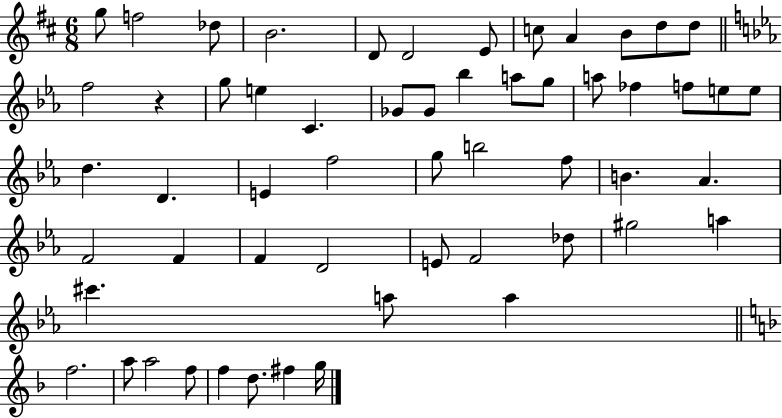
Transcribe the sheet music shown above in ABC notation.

X:1
T:
M:6/8
L:1/8
K:D
g =f4 _d | B6 | D D4 E | =c A2 B d d ||
K:Cm
f4 z2 | g =e2 C3 | _G _G b2 =a =g | =a _f2 =f =e =e |
d3 D3 | =E2 f4 | g =b4 f | =B3 A3 |
F4 F2 | F2 D4 | =E F4 _d | ^g4 =a2 |
^c'3 =a =a2 ||
K:F
f6 | a a4 f | f2 d3/2 ^f2 g/2 |]